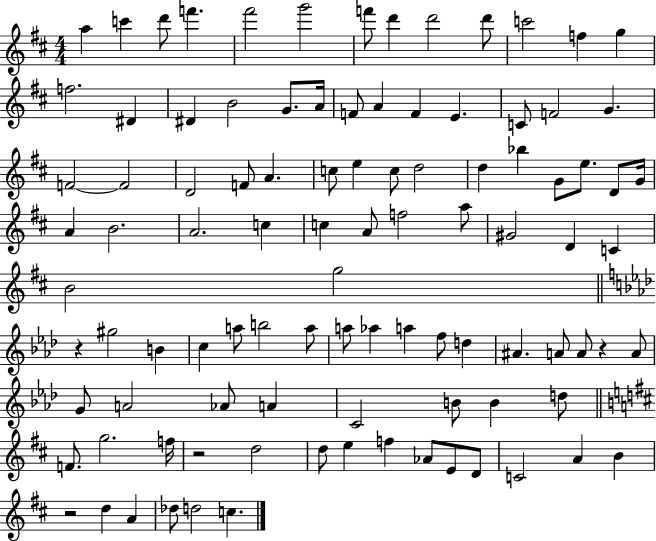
X:1
T:
M:4/4
L:1/8
K:D
a2 =c'2 d' =f'3 | f'4 g'4 | =f' d'2 d'4 d' | =c'4 =f2 g2 |
=f6 ^D2 | ^D2 B4 G3/2 A/2 | =F A2 =F2 E3 | =C =F4 G3 |
=F4- =F4 | D4 =F A3 | =c e2 =c d4 | d2 _b2 G e3/2 D G/2 |
A2 B6 | A6 =c2 | =c2 A =f4 a | ^G4 D2 =C2 |
B4 g4 ||
K:Ab
z2 ^g4 =B2 | c2 =a =b4 =a | =a _a2 =a2 f =d2 | ^A3 =A =A z2 =A |
G =A4 _A =A2 | C4 =B =B2 =d ||
K:D
=F3/2 g6 =f/2 | z4 d4 | d e2 =f2 _A E D | =C4 A2 B2 |
z4 d2 A2 | _d =d4 =c3 |]